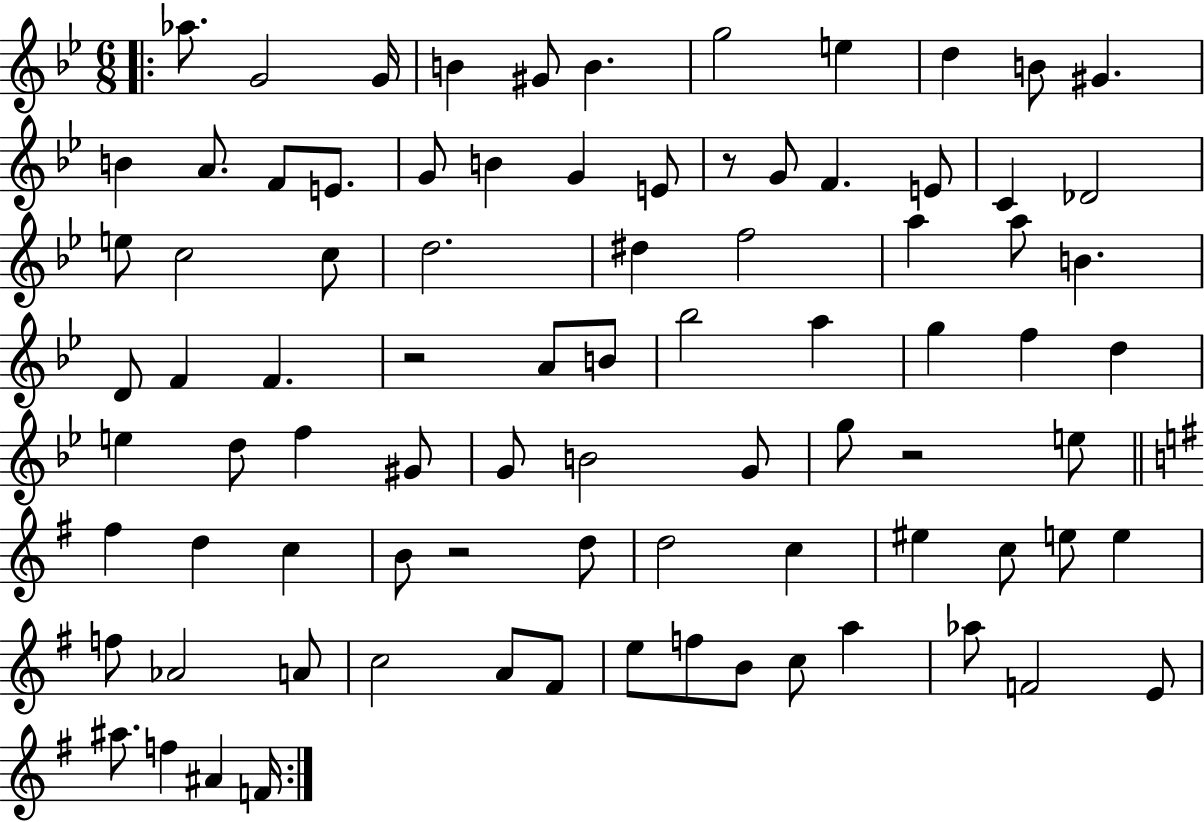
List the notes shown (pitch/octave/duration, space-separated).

Ab5/e. G4/h G4/s B4/q G#4/e B4/q. G5/h E5/q D5/q B4/e G#4/q. B4/q A4/e. F4/e E4/e. G4/e B4/q G4/q E4/e R/e G4/e F4/q. E4/e C4/q Db4/h E5/e C5/h C5/e D5/h. D#5/q F5/h A5/q A5/e B4/q. D4/e F4/q F4/q. R/h A4/e B4/e Bb5/h A5/q G5/q F5/q D5/q E5/q D5/e F5/q G#4/e G4/e B4/h G4/e G5/e R/h E5/e F#5/q D5/q C5/q B4/e R/h D5/e D5/h C5/q E#5/q C5/e E5/e E5/q F5/e Ab4/h A4/e C5/h A4/e F#4/e E5/e F5/e B4/e C5/e A5/q Ab5/e F4/h E4/e A#5/e. F5/q A#4/q F4/s